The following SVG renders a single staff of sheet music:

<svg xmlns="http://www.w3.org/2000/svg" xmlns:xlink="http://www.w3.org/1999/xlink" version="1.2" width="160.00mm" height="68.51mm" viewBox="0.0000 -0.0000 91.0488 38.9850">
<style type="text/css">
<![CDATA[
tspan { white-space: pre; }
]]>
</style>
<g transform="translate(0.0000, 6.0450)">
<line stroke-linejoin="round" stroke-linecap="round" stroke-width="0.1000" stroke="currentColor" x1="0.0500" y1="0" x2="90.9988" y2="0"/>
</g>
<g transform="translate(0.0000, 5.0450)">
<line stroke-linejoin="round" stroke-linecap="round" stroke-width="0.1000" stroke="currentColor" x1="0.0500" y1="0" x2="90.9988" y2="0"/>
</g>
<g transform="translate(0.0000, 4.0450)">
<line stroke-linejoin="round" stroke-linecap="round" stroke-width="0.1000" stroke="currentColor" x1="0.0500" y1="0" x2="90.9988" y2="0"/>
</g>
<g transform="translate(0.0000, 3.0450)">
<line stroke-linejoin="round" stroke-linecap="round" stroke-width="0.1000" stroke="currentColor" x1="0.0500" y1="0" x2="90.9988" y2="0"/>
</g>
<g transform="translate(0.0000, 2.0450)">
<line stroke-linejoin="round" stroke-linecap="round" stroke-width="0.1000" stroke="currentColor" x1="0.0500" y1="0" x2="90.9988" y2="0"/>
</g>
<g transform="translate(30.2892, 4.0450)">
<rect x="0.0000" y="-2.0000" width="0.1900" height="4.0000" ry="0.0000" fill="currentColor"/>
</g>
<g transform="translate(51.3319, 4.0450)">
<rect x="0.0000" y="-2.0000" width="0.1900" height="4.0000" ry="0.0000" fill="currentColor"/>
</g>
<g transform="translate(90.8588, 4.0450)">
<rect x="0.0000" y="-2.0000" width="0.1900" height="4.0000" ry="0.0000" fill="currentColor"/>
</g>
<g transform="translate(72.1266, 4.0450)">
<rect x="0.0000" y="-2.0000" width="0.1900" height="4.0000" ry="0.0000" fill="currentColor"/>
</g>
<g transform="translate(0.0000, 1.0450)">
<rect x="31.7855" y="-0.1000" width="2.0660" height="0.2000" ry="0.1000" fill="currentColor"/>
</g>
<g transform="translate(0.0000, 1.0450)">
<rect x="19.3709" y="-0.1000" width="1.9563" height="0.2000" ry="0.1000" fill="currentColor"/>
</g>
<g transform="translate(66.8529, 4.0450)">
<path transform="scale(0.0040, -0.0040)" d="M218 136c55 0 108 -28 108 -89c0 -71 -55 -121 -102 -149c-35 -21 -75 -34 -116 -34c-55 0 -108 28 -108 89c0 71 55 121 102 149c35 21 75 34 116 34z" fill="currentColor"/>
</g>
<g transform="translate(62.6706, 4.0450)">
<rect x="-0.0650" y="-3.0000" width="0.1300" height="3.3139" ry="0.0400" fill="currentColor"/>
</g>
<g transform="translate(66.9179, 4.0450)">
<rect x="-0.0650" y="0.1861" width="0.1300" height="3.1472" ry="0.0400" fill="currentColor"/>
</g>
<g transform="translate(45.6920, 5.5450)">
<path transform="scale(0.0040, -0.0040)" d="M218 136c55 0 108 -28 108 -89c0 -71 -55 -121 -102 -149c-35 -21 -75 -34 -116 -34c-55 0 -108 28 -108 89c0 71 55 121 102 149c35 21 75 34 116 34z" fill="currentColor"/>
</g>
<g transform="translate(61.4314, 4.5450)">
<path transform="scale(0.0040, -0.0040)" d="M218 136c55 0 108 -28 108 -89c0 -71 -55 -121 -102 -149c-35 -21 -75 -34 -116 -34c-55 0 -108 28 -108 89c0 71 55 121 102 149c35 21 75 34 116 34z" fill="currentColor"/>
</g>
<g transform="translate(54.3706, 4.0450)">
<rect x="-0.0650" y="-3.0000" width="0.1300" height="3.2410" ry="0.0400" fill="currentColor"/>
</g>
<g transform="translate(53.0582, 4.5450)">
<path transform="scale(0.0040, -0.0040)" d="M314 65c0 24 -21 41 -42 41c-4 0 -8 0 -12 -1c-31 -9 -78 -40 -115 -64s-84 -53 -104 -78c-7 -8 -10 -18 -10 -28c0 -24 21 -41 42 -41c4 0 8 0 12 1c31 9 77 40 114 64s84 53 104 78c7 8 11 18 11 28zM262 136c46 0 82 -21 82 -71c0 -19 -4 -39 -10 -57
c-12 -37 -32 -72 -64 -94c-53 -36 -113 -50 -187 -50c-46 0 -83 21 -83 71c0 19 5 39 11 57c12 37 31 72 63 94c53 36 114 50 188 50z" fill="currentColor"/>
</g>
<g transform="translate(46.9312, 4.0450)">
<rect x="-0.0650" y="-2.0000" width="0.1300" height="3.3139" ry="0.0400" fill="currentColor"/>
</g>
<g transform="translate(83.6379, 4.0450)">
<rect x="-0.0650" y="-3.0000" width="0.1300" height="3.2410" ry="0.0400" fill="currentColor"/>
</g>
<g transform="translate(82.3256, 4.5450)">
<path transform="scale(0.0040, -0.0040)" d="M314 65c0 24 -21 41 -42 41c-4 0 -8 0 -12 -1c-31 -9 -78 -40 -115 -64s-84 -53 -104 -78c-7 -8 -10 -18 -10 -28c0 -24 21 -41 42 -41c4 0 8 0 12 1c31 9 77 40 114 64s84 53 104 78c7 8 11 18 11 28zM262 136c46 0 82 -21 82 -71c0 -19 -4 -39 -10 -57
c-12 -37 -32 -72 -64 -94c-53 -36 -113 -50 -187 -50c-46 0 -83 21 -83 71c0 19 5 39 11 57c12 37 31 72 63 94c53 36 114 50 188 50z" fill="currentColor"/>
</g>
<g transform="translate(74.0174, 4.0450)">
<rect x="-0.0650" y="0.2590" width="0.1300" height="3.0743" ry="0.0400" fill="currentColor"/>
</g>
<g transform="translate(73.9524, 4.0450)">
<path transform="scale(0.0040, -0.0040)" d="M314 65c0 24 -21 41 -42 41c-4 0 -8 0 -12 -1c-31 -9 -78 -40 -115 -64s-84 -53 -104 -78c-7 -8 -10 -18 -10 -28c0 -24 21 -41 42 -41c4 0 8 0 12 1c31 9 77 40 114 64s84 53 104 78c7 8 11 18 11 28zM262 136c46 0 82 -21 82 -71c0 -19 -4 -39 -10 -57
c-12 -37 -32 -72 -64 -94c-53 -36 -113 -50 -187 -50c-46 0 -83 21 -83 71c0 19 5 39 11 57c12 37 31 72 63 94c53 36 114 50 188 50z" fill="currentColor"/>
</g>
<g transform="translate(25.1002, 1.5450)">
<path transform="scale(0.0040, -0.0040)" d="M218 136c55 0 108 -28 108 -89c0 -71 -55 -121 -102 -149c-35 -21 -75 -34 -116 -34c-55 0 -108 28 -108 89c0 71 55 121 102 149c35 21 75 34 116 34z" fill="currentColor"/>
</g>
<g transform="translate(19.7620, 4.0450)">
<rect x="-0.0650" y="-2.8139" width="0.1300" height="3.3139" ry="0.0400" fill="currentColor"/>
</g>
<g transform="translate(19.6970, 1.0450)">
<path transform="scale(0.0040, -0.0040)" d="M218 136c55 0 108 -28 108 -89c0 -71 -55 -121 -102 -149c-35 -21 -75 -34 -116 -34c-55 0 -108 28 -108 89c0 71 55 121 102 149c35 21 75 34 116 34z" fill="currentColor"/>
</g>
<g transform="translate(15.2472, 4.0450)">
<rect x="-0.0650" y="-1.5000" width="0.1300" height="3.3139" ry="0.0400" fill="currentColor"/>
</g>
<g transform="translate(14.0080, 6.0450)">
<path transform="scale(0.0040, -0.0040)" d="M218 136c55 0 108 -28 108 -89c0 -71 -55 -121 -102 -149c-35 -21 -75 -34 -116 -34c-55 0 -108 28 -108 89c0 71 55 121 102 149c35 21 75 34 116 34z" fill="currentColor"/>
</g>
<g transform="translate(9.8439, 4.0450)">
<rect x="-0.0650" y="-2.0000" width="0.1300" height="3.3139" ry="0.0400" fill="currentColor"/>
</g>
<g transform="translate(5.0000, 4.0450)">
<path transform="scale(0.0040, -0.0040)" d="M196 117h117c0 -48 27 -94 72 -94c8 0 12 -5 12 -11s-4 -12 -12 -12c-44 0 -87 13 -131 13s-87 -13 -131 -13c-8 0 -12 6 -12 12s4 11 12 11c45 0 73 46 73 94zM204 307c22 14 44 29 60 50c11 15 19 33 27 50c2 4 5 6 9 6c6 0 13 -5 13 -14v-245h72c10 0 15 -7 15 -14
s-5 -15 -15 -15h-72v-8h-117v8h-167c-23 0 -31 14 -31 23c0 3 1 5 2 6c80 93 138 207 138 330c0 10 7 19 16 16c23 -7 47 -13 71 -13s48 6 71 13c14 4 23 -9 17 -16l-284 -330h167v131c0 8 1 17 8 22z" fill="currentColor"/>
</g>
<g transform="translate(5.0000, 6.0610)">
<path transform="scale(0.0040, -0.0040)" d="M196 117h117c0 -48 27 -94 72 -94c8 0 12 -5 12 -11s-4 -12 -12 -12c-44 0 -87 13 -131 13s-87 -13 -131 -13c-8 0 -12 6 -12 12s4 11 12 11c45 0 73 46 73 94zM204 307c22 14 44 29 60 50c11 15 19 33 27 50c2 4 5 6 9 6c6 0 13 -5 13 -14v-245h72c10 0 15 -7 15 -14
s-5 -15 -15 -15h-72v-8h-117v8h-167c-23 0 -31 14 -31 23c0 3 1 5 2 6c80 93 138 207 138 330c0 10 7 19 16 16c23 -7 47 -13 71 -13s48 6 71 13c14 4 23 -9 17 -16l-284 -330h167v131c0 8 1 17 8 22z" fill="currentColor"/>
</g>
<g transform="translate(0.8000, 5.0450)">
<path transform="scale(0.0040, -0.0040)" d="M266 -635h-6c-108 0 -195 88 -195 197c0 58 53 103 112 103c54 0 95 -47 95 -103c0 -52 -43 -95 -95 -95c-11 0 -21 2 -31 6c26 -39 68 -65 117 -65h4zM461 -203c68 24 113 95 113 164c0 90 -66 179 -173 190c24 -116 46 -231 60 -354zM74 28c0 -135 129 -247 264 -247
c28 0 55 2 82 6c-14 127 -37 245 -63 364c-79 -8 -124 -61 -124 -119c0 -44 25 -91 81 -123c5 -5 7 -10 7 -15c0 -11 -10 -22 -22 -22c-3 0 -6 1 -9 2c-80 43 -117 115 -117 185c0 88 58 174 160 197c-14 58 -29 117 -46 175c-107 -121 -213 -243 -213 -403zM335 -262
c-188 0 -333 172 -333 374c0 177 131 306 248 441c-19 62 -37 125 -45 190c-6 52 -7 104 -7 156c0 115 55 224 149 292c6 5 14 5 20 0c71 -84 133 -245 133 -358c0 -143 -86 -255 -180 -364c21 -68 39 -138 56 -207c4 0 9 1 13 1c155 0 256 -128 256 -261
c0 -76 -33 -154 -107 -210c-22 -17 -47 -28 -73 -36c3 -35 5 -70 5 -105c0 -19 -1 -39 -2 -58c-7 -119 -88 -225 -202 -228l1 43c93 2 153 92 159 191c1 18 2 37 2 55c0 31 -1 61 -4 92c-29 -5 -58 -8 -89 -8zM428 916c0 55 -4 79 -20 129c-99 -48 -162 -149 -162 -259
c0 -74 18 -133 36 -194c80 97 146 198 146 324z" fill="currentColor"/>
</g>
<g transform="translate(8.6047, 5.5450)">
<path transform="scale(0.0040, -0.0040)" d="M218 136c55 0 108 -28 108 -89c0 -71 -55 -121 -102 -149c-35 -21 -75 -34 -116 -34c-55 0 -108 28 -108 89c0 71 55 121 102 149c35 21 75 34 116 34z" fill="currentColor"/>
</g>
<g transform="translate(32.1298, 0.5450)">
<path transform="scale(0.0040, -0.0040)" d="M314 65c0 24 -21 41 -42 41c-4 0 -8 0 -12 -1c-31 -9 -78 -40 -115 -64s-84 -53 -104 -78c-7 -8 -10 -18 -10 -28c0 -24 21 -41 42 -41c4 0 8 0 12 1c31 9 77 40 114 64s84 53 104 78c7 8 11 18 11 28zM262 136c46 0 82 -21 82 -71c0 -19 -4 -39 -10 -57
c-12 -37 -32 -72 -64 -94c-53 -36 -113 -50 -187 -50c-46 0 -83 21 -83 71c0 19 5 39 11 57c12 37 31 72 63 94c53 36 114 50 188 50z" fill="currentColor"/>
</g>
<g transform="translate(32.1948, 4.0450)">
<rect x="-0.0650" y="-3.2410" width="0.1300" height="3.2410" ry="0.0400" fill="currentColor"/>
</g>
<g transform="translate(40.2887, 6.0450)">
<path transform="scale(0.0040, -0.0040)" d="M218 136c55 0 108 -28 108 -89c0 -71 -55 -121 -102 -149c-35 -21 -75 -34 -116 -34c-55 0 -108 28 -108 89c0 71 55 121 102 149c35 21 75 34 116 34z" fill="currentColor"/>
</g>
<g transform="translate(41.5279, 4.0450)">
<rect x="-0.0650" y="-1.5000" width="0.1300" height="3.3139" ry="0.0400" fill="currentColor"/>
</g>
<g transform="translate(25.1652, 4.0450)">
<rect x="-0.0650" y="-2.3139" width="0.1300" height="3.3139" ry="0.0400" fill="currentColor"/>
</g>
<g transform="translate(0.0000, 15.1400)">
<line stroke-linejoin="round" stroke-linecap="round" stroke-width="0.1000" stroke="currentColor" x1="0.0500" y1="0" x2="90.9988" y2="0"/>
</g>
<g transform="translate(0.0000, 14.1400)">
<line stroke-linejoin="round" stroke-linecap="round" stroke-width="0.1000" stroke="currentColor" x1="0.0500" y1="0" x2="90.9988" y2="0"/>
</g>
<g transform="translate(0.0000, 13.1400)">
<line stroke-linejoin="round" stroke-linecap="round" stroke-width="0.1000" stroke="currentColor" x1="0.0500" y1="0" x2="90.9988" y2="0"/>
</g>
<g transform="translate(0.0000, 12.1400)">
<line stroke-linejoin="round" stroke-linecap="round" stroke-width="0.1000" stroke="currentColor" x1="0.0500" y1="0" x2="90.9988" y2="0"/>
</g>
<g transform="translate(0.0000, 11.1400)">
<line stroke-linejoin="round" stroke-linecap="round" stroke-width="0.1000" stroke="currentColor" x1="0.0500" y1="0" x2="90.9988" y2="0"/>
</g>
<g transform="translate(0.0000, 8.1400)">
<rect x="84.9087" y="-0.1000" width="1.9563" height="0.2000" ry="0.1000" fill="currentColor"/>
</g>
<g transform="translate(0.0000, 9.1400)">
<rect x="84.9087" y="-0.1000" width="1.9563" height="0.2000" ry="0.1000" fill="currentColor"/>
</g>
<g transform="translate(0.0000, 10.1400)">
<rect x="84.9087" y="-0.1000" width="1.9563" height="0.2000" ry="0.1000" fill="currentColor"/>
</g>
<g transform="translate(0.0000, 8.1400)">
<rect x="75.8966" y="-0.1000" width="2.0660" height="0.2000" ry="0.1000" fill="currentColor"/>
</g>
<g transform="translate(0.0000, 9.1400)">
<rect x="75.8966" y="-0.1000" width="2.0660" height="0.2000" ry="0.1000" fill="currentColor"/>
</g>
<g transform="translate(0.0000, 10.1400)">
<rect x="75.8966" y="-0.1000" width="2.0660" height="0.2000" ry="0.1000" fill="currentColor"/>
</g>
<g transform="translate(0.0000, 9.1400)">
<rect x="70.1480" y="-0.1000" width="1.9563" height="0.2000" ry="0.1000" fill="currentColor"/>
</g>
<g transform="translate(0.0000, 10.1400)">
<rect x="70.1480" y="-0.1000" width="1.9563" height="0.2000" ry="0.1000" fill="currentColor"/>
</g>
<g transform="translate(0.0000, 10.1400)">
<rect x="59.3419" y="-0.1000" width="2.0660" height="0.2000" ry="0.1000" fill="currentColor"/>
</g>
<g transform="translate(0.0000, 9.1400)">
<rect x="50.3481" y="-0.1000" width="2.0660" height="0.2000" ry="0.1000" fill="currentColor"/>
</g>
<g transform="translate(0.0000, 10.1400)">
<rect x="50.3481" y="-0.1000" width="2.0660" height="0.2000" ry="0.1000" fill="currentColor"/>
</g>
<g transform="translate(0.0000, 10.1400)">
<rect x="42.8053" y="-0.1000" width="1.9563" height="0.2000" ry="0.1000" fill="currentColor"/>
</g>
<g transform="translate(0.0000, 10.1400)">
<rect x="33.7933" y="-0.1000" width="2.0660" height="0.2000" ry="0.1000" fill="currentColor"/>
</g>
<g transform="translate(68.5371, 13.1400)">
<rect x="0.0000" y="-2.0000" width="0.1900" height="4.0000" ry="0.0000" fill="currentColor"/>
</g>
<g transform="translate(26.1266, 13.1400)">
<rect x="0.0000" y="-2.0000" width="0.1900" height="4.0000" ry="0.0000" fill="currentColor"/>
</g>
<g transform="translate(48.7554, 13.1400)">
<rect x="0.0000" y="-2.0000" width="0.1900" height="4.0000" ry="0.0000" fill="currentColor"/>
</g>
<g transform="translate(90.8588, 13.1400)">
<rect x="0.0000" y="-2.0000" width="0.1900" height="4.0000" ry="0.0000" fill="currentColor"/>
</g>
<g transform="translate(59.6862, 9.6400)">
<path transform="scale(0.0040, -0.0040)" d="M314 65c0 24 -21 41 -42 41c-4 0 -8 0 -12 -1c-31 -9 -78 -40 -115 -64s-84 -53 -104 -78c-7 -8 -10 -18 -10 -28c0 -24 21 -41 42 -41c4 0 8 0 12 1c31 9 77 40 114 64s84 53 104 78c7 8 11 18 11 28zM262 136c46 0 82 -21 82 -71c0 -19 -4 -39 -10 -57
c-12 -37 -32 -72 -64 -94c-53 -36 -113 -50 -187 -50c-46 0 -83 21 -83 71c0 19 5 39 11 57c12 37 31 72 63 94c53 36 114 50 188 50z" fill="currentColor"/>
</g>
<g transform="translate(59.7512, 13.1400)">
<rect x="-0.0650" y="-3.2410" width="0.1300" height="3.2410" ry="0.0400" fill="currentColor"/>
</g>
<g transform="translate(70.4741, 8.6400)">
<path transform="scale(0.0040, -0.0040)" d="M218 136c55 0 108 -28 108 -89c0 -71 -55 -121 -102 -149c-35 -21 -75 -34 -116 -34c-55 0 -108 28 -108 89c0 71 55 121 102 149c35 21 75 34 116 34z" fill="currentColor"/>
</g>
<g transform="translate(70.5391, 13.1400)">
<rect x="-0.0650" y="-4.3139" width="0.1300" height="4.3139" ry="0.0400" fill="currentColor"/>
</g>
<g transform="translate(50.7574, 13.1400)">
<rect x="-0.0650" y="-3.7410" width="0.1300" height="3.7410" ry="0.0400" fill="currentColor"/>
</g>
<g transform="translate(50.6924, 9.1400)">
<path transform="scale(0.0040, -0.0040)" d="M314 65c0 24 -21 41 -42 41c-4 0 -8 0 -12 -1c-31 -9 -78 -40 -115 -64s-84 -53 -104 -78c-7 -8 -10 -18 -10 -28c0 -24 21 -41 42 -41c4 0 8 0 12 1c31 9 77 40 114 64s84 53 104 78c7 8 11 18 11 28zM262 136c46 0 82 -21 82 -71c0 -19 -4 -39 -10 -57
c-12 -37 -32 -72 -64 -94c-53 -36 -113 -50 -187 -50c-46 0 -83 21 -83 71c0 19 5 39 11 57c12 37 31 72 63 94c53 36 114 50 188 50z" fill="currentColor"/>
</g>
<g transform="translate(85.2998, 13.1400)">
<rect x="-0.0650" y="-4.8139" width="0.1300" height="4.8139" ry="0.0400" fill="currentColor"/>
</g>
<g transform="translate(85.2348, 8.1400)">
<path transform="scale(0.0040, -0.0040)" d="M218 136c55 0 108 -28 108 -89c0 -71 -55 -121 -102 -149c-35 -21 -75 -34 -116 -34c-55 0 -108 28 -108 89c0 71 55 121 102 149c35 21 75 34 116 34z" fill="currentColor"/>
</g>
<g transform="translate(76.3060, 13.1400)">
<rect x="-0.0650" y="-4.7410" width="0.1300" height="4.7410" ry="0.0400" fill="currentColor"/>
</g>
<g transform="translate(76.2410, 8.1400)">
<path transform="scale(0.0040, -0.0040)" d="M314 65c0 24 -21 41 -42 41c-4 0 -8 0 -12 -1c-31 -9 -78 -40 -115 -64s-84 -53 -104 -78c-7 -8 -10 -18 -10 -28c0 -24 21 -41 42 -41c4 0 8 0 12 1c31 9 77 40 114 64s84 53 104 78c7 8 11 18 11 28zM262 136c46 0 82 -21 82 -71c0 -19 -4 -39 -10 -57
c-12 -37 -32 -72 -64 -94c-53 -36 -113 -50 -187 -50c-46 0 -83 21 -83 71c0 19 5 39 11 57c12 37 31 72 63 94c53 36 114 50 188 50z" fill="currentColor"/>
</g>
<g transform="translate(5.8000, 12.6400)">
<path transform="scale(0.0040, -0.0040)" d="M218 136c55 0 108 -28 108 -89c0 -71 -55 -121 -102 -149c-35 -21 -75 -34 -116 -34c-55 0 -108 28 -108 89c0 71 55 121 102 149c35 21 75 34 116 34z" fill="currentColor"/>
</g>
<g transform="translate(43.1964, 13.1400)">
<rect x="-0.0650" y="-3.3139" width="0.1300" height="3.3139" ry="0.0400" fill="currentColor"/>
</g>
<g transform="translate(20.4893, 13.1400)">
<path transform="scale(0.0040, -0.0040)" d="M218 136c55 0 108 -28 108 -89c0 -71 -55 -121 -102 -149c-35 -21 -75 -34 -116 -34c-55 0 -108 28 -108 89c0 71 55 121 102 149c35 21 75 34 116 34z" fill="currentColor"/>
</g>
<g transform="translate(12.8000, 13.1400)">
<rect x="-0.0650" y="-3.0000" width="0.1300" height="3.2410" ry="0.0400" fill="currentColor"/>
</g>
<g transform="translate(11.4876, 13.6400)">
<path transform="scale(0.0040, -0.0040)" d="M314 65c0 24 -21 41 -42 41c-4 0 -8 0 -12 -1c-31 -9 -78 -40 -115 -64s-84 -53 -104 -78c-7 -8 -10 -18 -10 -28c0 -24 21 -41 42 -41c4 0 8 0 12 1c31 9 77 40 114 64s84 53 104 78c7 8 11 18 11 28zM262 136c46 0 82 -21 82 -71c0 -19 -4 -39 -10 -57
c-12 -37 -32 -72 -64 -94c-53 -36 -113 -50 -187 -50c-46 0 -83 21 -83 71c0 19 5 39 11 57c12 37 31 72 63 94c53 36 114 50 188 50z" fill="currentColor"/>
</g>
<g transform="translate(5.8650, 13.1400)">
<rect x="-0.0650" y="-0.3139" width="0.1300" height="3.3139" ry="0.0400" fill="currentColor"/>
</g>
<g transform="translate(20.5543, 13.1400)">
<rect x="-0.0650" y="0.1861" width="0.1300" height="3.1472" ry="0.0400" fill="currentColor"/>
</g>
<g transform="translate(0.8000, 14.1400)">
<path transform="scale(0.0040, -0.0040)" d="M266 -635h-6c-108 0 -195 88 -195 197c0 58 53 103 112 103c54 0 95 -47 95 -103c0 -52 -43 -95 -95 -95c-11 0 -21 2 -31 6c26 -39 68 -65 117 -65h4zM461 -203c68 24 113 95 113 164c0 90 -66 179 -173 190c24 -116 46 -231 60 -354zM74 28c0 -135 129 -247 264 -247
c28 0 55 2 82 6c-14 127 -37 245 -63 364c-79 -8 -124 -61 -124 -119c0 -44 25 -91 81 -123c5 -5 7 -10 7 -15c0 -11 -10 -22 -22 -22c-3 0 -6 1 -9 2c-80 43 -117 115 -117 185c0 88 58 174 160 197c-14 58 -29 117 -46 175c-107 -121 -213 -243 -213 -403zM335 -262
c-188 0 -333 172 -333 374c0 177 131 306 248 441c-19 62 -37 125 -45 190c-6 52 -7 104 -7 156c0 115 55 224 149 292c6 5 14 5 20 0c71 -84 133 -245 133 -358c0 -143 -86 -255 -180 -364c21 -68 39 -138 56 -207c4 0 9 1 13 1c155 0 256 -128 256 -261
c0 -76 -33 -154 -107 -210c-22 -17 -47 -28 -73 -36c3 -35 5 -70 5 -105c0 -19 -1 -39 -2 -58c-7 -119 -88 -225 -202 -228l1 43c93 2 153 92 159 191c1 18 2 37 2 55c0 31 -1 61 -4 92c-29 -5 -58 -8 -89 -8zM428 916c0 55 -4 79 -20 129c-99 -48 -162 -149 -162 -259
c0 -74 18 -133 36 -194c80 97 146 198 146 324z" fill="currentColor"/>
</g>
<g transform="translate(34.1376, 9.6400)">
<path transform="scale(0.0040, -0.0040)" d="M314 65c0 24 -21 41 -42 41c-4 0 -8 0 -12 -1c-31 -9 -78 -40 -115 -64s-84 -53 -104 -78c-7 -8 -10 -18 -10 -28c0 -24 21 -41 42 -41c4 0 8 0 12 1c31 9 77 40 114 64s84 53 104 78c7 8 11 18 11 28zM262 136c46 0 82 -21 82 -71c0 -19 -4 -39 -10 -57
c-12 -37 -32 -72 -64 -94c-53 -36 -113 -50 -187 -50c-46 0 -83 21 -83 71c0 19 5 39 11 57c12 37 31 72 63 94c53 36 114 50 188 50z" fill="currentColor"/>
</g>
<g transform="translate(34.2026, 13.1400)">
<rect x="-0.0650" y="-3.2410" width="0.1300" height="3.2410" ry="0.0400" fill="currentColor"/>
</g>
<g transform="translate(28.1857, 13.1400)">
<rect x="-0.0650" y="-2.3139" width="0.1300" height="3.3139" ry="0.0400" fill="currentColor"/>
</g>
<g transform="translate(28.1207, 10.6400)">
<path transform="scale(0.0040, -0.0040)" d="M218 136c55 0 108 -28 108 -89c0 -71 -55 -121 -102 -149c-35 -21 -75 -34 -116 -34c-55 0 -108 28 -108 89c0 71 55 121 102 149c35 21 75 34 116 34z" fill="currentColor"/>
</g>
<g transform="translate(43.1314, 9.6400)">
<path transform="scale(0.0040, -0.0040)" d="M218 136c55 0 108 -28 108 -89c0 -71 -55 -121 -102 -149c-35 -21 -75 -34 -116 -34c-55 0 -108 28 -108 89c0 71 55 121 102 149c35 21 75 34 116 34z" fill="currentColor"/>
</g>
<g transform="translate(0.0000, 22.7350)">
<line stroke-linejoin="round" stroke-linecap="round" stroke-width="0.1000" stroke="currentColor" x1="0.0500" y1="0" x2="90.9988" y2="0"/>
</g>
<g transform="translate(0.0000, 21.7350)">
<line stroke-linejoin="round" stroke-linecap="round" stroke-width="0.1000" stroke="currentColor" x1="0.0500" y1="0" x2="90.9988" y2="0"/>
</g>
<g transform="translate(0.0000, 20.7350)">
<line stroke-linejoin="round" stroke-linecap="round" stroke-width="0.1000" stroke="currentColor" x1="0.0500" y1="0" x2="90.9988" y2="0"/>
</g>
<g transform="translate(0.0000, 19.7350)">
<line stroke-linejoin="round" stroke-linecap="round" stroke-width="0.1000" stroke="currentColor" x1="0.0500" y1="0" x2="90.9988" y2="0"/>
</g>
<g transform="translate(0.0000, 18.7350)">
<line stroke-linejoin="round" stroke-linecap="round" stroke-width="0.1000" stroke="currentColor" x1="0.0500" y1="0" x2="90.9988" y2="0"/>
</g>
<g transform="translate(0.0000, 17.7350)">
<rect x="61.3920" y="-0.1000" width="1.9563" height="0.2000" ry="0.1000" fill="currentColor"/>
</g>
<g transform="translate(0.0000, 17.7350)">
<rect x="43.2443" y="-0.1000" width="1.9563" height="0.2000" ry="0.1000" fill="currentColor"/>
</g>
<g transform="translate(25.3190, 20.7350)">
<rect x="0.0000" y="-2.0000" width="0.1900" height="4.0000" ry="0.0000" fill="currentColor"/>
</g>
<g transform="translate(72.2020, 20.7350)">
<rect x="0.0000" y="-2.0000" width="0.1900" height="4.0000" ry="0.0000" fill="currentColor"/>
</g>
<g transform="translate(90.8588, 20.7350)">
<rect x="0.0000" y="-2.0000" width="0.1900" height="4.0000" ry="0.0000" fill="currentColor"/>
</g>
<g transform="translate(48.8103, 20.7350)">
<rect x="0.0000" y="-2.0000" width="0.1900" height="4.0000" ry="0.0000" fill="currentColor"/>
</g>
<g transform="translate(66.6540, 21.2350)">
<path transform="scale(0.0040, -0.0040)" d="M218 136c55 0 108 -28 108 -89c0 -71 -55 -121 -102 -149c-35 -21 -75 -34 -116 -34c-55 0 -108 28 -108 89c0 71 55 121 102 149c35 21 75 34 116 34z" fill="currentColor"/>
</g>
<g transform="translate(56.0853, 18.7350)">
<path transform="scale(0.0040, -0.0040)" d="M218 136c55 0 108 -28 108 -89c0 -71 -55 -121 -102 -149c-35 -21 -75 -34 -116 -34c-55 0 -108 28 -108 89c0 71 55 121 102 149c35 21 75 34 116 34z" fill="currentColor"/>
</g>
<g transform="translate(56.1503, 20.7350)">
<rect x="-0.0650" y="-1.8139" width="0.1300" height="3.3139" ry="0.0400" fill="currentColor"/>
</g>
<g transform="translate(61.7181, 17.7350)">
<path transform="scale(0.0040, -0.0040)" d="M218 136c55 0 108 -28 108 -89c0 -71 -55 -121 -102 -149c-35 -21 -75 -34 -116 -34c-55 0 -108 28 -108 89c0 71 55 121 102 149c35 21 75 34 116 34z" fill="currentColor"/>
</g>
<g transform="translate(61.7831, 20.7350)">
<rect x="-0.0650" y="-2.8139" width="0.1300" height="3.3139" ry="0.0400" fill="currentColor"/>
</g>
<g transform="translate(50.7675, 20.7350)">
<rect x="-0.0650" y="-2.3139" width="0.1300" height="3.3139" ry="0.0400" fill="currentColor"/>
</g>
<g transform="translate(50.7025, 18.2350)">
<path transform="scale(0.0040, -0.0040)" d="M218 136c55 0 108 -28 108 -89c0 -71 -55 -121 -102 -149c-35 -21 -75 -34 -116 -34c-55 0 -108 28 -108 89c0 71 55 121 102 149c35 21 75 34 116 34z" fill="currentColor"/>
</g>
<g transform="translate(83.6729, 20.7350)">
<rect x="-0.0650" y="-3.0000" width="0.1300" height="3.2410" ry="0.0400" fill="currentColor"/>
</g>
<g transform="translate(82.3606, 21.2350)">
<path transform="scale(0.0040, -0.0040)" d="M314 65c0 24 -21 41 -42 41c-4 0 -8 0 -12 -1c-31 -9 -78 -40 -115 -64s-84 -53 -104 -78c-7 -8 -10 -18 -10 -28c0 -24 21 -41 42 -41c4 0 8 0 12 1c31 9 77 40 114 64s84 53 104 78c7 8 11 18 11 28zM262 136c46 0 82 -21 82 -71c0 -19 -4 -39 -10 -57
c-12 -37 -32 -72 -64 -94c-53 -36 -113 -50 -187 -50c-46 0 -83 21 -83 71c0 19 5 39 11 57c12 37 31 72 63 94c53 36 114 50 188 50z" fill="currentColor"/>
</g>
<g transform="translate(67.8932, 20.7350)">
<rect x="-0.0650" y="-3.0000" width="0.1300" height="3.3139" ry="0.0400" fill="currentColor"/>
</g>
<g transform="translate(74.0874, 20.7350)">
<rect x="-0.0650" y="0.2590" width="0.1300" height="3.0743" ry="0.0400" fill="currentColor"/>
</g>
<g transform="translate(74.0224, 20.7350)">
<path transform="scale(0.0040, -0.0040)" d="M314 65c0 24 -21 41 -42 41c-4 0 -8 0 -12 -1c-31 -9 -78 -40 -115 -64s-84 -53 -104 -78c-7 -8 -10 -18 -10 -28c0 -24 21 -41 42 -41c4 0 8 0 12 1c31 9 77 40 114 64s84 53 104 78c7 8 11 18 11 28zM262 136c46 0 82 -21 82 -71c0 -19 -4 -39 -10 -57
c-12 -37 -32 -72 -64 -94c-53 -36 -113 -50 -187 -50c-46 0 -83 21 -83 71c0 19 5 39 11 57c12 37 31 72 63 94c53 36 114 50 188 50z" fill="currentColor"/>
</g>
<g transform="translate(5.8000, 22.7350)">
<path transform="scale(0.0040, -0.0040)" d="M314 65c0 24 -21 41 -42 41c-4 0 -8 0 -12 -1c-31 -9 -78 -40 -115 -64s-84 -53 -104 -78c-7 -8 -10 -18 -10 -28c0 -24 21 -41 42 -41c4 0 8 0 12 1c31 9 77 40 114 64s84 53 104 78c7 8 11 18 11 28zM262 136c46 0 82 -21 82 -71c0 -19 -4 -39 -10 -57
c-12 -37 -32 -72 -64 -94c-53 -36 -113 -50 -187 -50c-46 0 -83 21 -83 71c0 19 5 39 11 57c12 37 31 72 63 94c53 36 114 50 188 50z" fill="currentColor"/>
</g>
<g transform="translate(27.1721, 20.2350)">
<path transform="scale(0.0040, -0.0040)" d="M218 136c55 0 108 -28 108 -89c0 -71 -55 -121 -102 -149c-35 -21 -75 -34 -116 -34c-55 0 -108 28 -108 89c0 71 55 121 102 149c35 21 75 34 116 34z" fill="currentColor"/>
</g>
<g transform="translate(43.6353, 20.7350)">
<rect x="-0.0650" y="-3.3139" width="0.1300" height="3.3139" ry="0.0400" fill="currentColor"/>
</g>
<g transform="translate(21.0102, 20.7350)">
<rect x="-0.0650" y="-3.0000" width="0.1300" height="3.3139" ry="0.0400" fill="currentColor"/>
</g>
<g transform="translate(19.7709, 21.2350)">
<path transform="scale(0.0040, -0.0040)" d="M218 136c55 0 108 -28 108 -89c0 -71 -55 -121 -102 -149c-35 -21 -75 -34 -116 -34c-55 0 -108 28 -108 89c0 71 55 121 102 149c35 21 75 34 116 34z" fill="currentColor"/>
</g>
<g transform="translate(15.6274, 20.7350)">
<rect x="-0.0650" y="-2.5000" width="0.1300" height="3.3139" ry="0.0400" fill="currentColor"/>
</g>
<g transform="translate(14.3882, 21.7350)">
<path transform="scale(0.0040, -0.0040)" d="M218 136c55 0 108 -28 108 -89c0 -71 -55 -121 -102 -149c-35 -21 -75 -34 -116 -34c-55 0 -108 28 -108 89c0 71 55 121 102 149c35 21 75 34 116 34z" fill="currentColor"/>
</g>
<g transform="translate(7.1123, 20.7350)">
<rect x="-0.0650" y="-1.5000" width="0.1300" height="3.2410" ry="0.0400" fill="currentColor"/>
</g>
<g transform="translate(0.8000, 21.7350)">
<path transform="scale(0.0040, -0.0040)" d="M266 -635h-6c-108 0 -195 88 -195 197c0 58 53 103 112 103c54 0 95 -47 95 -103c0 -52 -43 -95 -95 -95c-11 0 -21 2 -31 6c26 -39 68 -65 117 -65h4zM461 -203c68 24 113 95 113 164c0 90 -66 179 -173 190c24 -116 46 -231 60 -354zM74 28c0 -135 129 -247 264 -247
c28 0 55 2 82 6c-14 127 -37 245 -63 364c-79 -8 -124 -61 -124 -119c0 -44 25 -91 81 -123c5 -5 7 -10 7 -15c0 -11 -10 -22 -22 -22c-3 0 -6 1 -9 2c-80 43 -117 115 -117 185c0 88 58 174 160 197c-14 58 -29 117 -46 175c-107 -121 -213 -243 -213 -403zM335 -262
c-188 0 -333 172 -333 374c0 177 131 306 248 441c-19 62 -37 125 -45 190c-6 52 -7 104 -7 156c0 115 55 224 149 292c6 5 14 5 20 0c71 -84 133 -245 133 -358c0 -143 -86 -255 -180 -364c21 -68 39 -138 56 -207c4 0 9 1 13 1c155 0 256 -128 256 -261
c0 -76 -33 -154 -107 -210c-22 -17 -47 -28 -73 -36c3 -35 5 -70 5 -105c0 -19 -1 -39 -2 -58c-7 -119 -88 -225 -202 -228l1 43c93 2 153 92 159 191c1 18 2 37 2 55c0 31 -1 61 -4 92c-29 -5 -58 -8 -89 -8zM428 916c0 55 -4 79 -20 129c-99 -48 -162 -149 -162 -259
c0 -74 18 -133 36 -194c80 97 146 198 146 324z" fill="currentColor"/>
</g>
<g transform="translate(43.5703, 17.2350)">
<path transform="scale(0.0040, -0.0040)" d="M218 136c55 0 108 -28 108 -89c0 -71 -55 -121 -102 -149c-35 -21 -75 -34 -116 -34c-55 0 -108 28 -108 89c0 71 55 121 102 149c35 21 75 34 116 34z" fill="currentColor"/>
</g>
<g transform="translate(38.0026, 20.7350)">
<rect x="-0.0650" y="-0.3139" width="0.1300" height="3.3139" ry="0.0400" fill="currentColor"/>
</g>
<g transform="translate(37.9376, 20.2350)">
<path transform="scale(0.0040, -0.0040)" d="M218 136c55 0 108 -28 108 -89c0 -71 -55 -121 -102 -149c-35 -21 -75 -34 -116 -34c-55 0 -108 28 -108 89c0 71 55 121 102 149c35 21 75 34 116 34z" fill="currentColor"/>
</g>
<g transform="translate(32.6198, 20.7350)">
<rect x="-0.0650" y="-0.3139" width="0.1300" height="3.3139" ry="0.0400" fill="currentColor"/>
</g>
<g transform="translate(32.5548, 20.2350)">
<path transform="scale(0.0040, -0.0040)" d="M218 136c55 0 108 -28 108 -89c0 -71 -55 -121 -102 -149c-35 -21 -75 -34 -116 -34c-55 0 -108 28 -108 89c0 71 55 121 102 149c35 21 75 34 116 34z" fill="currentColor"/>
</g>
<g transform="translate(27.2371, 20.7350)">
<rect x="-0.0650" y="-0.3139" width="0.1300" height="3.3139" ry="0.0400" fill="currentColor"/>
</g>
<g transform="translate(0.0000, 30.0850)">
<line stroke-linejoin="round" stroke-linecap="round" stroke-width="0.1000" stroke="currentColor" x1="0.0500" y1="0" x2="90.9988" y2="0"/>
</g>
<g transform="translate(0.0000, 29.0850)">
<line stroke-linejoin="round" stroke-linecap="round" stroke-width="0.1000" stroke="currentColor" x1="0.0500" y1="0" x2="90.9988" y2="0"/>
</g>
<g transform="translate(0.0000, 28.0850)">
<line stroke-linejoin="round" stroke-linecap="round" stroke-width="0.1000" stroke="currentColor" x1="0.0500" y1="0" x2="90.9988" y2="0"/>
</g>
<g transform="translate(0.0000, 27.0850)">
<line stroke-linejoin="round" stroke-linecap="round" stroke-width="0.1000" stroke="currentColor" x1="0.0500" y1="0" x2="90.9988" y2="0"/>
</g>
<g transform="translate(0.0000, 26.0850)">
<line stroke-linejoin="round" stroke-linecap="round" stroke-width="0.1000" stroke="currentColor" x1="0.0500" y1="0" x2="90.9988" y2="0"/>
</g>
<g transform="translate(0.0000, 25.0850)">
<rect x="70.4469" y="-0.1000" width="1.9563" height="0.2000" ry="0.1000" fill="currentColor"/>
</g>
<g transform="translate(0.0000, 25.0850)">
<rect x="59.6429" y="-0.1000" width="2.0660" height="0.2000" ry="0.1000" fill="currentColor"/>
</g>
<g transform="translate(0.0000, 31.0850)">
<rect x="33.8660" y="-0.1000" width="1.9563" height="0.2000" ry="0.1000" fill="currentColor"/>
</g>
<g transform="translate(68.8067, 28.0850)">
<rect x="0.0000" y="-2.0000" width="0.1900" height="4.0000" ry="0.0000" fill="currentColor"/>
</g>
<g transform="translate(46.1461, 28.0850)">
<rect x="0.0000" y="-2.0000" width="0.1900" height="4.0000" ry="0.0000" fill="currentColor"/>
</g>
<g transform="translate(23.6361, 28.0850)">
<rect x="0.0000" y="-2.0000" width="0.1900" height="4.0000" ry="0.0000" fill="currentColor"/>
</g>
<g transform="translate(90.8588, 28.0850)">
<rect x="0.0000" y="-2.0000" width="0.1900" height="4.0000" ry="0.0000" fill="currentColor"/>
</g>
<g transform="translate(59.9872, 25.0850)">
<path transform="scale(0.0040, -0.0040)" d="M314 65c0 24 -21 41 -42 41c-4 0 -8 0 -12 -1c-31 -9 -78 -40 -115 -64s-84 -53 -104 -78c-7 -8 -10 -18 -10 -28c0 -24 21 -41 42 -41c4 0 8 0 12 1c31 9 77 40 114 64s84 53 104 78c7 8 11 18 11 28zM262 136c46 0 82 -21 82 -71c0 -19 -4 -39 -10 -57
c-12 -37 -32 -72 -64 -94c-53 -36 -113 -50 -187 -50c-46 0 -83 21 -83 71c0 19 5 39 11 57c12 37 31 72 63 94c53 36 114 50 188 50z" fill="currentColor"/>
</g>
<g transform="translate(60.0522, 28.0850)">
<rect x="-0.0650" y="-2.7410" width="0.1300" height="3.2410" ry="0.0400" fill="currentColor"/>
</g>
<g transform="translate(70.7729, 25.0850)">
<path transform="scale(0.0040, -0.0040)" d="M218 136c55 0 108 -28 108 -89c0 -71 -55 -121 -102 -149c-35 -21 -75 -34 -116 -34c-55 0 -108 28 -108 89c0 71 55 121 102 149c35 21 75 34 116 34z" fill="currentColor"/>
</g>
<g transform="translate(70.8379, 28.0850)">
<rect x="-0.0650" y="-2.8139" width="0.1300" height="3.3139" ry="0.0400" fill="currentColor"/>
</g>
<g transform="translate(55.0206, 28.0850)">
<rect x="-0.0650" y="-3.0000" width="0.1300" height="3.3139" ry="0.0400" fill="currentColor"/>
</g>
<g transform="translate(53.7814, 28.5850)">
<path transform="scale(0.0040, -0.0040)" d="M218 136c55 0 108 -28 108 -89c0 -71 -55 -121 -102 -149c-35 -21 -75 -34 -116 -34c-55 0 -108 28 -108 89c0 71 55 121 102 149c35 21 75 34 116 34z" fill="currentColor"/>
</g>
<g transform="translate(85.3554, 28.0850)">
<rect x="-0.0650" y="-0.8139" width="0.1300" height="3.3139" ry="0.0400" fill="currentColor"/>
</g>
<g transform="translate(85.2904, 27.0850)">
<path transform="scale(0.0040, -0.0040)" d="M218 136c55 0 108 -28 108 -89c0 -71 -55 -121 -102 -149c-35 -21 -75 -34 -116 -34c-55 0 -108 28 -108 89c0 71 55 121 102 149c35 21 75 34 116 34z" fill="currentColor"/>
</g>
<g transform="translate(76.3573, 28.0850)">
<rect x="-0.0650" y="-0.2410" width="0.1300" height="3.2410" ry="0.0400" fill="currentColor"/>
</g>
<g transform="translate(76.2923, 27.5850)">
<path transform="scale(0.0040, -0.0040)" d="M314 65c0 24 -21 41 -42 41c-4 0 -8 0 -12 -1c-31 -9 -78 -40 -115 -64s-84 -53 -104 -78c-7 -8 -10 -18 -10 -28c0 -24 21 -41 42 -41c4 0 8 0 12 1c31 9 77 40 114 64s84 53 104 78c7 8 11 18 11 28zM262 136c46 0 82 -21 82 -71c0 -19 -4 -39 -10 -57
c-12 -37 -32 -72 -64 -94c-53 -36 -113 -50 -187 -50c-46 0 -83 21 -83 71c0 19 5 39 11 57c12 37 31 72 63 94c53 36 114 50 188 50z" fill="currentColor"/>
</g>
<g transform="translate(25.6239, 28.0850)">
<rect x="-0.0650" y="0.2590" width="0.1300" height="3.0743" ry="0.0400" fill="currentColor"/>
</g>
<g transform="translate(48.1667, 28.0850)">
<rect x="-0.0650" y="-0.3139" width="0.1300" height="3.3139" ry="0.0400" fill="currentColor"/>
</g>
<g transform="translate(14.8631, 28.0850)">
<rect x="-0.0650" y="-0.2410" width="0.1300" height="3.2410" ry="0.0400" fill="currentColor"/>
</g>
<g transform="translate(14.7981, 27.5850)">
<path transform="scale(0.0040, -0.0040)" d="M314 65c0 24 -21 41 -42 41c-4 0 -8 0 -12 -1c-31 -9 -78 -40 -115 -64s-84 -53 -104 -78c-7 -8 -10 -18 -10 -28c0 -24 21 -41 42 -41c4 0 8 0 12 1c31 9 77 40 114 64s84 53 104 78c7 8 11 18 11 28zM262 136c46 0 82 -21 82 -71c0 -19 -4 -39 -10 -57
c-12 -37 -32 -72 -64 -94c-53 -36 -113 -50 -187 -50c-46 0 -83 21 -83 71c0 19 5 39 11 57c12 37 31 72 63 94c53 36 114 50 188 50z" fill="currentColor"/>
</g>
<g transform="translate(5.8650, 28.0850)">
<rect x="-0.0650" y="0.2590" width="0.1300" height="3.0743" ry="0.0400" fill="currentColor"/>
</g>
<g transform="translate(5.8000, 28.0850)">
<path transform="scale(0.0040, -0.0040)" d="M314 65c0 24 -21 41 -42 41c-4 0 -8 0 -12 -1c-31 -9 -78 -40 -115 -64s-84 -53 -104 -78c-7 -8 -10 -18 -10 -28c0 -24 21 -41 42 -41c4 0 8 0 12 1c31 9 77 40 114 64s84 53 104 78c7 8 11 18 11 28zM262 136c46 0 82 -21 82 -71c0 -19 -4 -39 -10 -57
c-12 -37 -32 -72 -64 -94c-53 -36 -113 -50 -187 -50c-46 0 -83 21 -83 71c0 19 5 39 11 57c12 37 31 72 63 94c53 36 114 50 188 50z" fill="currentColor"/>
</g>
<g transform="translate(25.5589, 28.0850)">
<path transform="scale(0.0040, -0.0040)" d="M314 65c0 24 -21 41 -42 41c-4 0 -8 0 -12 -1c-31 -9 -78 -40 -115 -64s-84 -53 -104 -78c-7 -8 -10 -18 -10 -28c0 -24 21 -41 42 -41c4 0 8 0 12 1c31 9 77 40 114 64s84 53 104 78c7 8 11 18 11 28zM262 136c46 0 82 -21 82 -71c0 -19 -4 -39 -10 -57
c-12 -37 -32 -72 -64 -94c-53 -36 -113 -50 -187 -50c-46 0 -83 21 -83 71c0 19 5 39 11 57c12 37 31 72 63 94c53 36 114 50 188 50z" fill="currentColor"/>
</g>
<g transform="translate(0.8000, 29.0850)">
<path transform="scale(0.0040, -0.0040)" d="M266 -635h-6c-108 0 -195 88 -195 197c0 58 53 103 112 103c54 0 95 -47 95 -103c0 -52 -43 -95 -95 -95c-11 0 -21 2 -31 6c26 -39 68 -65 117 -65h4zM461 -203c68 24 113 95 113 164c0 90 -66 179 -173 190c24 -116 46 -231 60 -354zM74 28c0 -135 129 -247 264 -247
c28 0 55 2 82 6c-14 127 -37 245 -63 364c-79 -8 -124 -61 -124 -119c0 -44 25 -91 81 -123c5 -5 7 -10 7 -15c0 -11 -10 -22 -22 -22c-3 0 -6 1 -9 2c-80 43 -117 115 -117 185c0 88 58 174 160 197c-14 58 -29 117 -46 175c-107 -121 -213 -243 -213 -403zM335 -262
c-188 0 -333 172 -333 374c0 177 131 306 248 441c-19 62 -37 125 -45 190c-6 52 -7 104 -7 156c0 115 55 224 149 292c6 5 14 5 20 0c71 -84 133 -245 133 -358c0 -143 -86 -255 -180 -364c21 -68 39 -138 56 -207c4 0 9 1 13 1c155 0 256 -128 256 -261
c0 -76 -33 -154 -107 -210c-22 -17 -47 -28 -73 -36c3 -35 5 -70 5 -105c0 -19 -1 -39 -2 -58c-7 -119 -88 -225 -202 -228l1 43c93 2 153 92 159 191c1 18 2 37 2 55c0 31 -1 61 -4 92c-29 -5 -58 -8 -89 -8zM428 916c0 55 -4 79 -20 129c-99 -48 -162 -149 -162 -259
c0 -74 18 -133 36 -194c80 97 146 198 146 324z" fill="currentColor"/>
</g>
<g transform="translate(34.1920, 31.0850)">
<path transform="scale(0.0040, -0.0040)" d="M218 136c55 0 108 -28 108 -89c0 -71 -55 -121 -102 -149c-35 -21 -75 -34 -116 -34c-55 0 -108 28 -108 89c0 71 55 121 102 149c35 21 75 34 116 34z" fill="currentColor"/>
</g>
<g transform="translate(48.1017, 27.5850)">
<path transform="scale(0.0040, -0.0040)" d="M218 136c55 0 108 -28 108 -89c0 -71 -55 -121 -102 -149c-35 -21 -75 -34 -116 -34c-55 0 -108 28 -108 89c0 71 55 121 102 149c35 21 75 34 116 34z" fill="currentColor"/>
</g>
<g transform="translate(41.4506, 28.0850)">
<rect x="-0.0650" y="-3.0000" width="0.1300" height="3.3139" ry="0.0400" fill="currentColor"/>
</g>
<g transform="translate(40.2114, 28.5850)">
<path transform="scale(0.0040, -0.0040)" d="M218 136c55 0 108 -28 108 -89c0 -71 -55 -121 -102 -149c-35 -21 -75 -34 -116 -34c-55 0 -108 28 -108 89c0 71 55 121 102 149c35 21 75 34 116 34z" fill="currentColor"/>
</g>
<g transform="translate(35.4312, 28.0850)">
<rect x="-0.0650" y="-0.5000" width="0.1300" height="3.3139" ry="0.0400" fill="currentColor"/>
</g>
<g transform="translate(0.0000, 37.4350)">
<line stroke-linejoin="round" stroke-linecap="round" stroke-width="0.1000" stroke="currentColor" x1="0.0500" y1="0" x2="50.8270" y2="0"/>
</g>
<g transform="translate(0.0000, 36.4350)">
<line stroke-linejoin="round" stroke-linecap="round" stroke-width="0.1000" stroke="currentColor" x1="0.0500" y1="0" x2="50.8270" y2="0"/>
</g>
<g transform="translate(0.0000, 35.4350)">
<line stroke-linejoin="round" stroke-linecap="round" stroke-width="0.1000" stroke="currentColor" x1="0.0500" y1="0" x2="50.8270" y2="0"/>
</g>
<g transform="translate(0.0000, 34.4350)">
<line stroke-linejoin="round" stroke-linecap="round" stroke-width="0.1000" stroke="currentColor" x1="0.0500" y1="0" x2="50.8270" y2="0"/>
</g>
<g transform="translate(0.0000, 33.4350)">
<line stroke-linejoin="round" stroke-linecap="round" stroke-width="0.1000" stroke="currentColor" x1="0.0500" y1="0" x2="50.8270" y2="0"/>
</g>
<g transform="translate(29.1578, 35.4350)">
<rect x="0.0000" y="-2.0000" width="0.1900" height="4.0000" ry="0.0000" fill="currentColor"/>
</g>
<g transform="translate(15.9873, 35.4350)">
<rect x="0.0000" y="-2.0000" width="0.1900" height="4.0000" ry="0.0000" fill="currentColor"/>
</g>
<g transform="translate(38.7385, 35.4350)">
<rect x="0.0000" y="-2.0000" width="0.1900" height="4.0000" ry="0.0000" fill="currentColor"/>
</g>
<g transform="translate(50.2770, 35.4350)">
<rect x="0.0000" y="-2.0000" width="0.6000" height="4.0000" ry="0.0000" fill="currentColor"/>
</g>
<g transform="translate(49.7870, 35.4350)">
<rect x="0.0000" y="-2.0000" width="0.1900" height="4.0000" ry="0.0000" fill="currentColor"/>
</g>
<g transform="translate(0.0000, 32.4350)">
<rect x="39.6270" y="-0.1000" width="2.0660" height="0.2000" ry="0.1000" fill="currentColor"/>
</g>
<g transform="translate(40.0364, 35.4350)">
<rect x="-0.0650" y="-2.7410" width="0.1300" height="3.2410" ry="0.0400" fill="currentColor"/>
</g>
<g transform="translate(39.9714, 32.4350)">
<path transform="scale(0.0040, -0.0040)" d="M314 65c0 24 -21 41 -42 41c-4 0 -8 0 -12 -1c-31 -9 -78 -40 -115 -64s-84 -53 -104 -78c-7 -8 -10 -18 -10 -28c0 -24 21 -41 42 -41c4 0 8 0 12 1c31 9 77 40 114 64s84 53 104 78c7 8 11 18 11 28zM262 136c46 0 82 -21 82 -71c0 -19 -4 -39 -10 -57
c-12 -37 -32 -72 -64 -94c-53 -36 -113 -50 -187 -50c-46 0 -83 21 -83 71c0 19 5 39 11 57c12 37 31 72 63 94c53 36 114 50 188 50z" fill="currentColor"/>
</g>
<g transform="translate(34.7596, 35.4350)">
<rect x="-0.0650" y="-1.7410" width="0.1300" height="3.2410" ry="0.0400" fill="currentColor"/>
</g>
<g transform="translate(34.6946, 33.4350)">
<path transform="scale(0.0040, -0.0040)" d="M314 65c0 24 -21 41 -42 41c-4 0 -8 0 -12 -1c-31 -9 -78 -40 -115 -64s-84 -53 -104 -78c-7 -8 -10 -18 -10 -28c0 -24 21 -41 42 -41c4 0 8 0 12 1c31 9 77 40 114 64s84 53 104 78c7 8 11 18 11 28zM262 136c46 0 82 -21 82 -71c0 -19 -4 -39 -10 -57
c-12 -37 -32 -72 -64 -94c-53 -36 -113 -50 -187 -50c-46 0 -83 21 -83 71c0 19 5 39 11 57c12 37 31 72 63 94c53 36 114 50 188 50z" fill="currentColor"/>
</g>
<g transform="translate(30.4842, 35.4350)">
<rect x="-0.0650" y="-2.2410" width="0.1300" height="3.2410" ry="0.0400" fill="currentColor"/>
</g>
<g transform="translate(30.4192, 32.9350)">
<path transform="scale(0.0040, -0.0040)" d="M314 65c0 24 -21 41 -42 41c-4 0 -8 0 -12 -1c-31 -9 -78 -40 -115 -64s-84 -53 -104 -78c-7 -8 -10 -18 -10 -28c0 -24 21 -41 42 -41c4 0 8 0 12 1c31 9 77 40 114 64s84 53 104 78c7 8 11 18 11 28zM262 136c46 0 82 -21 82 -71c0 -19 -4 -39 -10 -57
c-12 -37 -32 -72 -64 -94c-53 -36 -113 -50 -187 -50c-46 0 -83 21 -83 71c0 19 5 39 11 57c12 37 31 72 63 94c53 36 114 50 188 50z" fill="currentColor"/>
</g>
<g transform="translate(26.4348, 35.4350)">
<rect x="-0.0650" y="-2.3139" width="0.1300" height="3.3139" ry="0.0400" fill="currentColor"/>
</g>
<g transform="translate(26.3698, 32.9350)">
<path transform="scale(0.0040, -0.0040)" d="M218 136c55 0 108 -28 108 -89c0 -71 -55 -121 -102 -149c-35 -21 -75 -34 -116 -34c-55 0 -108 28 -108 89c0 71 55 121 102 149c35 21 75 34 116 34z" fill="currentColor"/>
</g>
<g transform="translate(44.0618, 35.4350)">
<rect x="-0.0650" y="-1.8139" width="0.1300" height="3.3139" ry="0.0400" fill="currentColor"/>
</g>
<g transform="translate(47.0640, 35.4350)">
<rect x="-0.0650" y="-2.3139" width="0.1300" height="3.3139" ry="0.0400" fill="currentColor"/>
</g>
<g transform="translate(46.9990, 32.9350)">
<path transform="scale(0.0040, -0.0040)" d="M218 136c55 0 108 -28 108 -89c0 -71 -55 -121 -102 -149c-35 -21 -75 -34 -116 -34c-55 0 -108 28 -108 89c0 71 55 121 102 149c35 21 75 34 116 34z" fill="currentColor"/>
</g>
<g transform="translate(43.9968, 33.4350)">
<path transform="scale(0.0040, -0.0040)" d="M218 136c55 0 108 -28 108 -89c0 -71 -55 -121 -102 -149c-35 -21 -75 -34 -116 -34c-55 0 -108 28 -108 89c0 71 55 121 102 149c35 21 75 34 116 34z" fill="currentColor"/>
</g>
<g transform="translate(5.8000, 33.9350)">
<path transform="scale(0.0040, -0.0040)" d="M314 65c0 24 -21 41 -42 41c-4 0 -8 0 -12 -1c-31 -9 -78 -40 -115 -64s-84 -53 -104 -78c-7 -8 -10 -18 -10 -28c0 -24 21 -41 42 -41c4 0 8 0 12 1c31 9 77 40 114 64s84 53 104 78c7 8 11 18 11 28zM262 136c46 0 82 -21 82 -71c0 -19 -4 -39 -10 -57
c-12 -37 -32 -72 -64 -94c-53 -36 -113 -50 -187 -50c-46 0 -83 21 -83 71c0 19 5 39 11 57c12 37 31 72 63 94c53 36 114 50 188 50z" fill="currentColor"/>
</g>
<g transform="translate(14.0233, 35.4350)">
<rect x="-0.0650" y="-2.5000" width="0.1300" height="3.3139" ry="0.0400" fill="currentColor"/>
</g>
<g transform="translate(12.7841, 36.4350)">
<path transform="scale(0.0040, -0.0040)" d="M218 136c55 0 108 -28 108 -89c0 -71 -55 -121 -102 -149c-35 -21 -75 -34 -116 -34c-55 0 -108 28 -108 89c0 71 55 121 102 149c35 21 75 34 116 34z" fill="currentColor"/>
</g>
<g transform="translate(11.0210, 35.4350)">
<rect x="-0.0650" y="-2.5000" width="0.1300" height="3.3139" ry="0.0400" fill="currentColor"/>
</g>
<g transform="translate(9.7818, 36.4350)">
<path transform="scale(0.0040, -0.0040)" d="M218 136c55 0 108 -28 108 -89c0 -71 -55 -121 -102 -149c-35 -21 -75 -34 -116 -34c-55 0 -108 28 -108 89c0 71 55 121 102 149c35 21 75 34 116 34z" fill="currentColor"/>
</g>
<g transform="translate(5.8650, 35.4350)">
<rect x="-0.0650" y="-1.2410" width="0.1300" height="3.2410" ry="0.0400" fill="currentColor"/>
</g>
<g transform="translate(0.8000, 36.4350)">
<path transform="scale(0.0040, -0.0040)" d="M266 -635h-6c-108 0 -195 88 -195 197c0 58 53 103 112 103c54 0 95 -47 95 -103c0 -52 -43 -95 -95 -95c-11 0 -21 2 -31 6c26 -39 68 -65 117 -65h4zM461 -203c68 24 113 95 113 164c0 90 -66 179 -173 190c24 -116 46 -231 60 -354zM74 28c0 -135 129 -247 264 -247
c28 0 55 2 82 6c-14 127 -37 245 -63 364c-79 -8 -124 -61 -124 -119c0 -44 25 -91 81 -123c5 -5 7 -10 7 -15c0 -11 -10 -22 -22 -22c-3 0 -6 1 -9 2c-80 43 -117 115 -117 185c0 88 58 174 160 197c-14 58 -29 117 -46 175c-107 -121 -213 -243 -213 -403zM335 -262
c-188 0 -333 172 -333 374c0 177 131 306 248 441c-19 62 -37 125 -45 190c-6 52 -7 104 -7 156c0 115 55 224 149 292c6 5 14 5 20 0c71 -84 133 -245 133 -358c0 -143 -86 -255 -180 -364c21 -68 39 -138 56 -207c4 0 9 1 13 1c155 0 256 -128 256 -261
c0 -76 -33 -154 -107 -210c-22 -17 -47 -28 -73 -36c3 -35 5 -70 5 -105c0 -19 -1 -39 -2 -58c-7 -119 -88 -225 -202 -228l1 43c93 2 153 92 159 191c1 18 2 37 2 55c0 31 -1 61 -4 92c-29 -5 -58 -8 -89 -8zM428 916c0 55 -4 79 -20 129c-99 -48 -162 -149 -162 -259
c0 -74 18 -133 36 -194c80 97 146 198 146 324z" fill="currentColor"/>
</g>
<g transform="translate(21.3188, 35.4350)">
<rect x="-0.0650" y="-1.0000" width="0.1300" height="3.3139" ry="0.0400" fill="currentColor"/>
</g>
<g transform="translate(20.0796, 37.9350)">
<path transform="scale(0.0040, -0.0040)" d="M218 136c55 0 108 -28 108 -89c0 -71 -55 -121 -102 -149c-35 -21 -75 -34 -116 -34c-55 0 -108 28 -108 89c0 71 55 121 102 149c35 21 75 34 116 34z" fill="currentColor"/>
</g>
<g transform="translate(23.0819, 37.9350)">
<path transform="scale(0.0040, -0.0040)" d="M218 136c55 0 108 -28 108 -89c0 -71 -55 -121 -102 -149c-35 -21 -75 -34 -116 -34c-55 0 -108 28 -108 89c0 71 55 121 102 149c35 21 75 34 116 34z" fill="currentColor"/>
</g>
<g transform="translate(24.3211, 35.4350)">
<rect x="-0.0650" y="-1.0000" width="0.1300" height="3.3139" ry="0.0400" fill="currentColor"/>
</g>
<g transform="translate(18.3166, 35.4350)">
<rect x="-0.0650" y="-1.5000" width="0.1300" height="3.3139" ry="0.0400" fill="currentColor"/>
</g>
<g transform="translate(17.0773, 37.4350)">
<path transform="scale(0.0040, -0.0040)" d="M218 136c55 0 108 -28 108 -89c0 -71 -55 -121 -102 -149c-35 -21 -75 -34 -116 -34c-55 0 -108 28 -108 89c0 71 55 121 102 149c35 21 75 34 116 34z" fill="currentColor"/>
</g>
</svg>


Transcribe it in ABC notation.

X:1
T:
M:4/4
L:1/8
K:C
F2 E2 a2 g2 | b4 E2 F2 | A4 A2 B2 | B4 A4 |
c2 A4 B2 | g2 b4 b2 | c'4 b4 | d'2 e'4 e'2 |
E4 G2 A2 | c2 c2 c2 b2 | g2 f2 a2 A2 | B4 A4 |
B4 c4 | B4 C2 A2 | c2 A2 a4 | a2 c4 d2 |
e4 G2 G2 | E2 D2 D2 g2 | g4 f4 | a4 f2 g2 |]